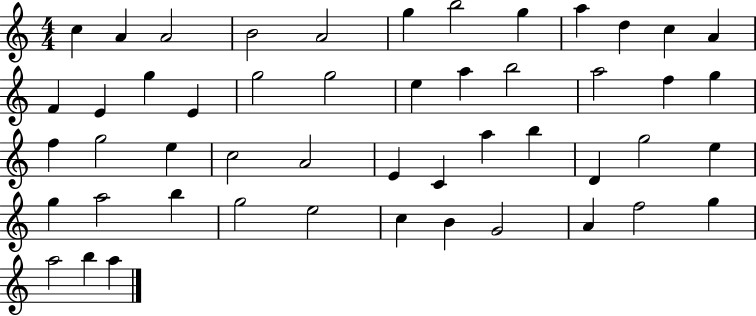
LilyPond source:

{
  \clef treble
  \numericTimeSignature
  \time 4/4
  \key c \major
  c''4 a'4 a'2 | b'2 a'2 | g''4 b''2 g''4 | a''4 d''4 c''4 a'4 | \break f'4 e'4 g''4 e'4 | g''2 g''2 | e''4 a''4 b''2 | a''2 f''4 g''4 | \break f''4 g''2 e''4 | c''2 a'2 | e'4 c'4 a''4 b''4 | d'4 g''2 e''4 | \break g''4 a''2 b''4 | g''2 e''2 | c''4 b'4 g'2 | a'4 f''2 g''4 | \break a''2 b''4 a''4 | \bar "|."
}